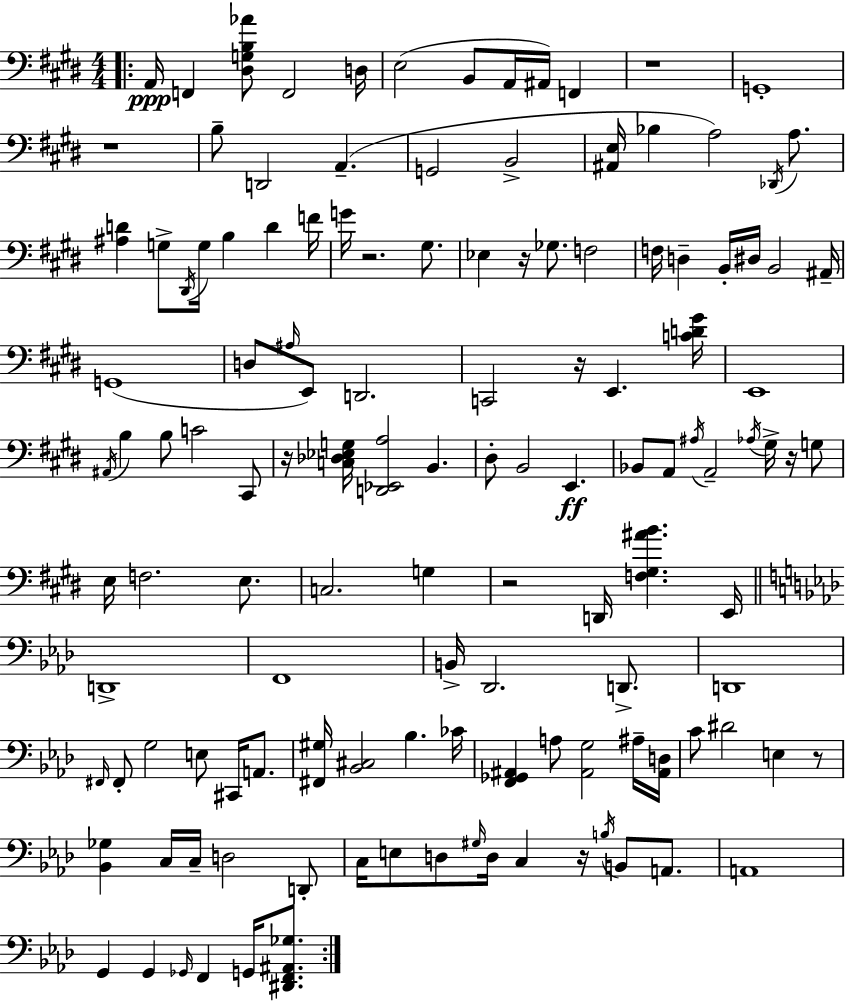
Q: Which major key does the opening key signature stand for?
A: E major